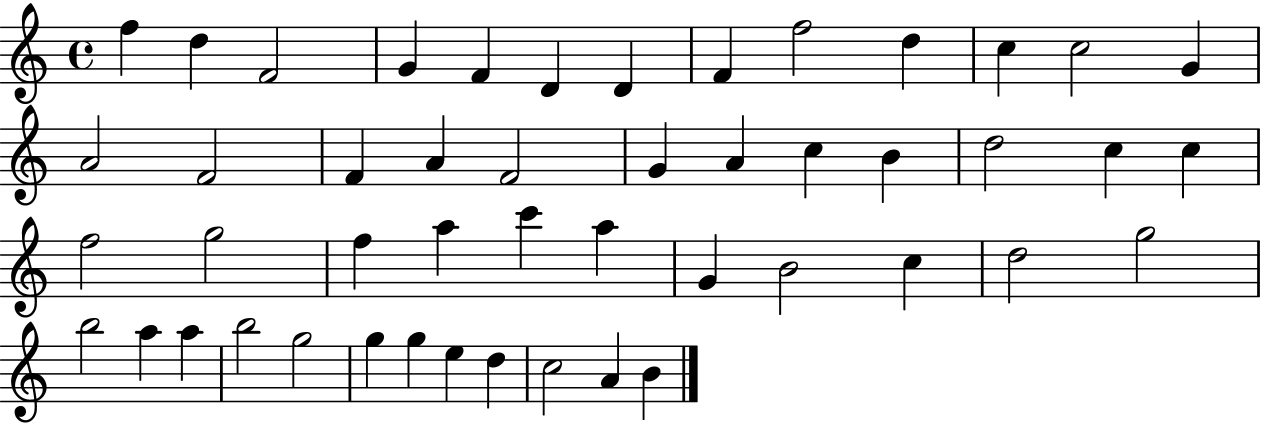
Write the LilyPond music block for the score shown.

{
  \clef treble
  \time 4/4
  \defaultTimeSignature
  \key c \major
  f''4 d''4 f'2 | g'4 f'4 d'4 d'4 | f'4 f''2 d''4 | c''4 c''2 g'4 | \break a'2 f'2 | f'4 a'4 f'2 | g'4 a'4 c''4 b'4 | d''2 c''4 c''4 | \break f''2 g''2 | f''4 a''4 c'''4 a''4 | g'4 b'2 c''4 | d''2 g''2 | \break b''2 a''4 a''4 | b''2 g''2 | g''4 g''4 e''4 d''4 | c''2 a'4 b'4 | \break \bar "|."
}